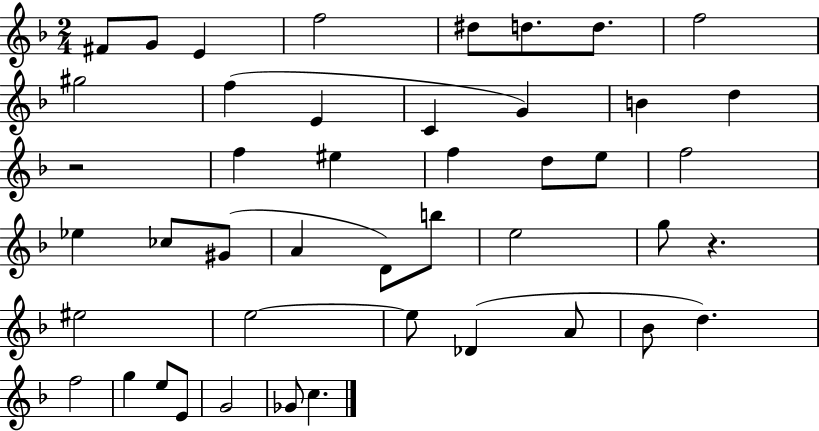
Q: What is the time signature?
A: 2/4